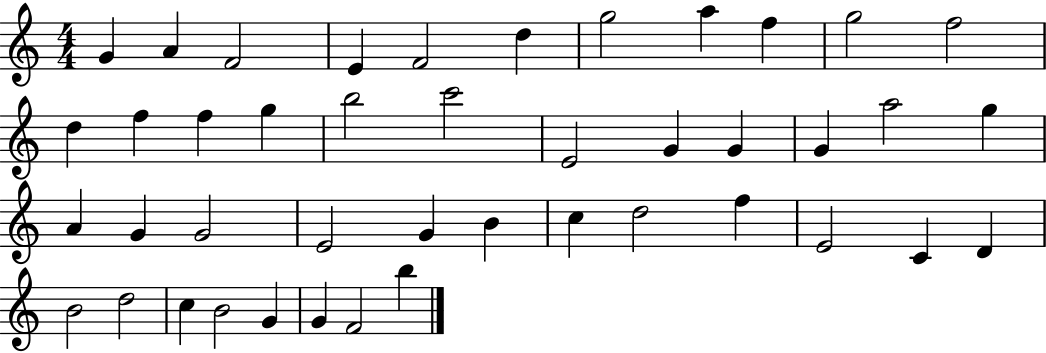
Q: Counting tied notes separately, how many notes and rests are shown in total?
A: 43